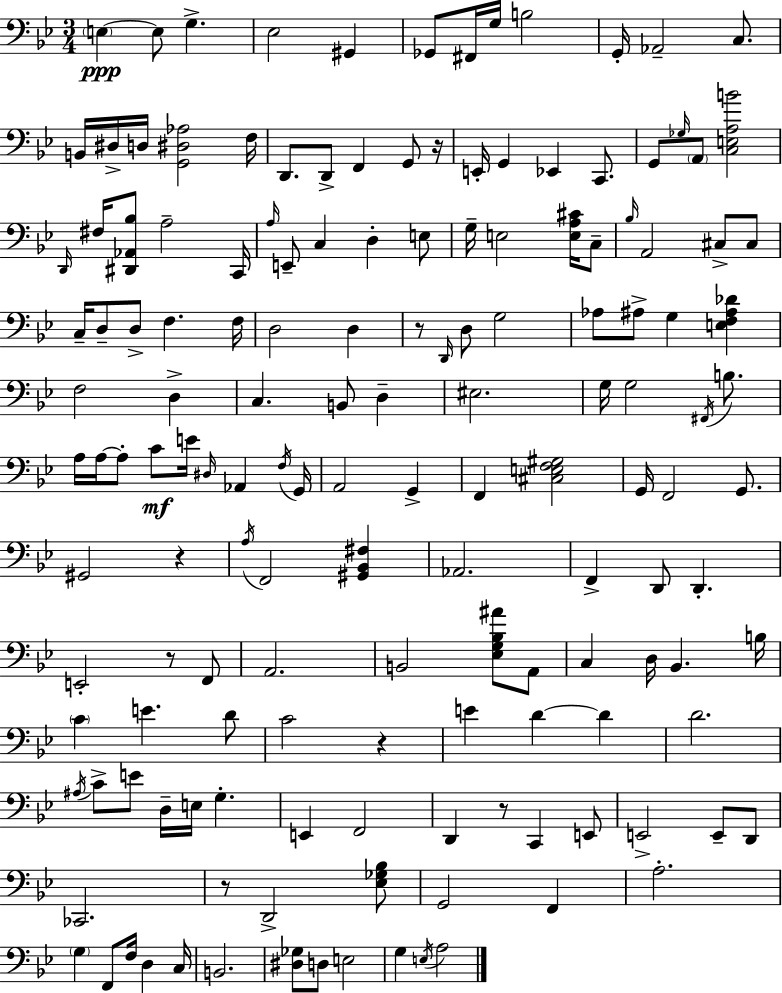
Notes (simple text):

E3/q E3/e G3/q. Eb3/h G#2/q Gb2/e F#2/s G3/s B3/h G2/s Ab2/h C3/e. B2/s D#3/s D3/s [G2,D#3,Ab3]/h F3/s D2/e. D2/e F2/q G2/e R/s E2/s G2/q Eb2/q C2/e. G2/e {Gb3/s} A2/e [C3,E3,A3,B4]/h {D2/s} F#3/s [D#2,Ab2,Bb3]/e A3/h C2/s {A3/s} E2/e C3/q D3/q E3/e G3/s E3/h [E3,A3,C#4]/s C3/e {Bb3/s} A2/h C#3/e C#3/e C3/s D3/e D3/e F3/q. F3/s D3/h D3/q R/e {D2/s} D3/e G3/h Ab3/e A#3/e G3/q [E3,F3,A#3,Db4]/q F3/h D3/q C3/q. B2/e D3/q E#3/h. G3/s G3/h {F#2/s} B3/e. A3/s A3/s A3/e C4/e E4/s {D#3/s} Ab2/q {F3/s} G2/s A2/h G2/q F2/q [C#3,E3,F3,G#3]/h G2/s F2/h G2/e. G#2/h R/q {A3/s} F2/h [G#2,Bb2,F#3]/q Ab2/h. F2/q D2/e D2/q. E2/h R/e F2/e A2/h. B2/h [Eb3,G3,Bb3,A#4]/e A2/e C3/q D3/s Bb2/q. B3/s C4/q E4/q. D4/e C4/h R/q E4/q D4/q D4/q D4/h. {A#3/s} C4/e E4/e D3/s E3/s G3/q. E2/q F2/h D2/q R/e C2/q E2/e E2/h E2/e D2/e Cb2/h. R/e D2/h [Eb3,Gb3,Bb3]/e G2/h F2/q A3/h. G3/q F2/e F3/s D3/q C3/s B2/h. [D#3,Gb3]/e D3/e E3/h G3/q {E3/s} A3/h